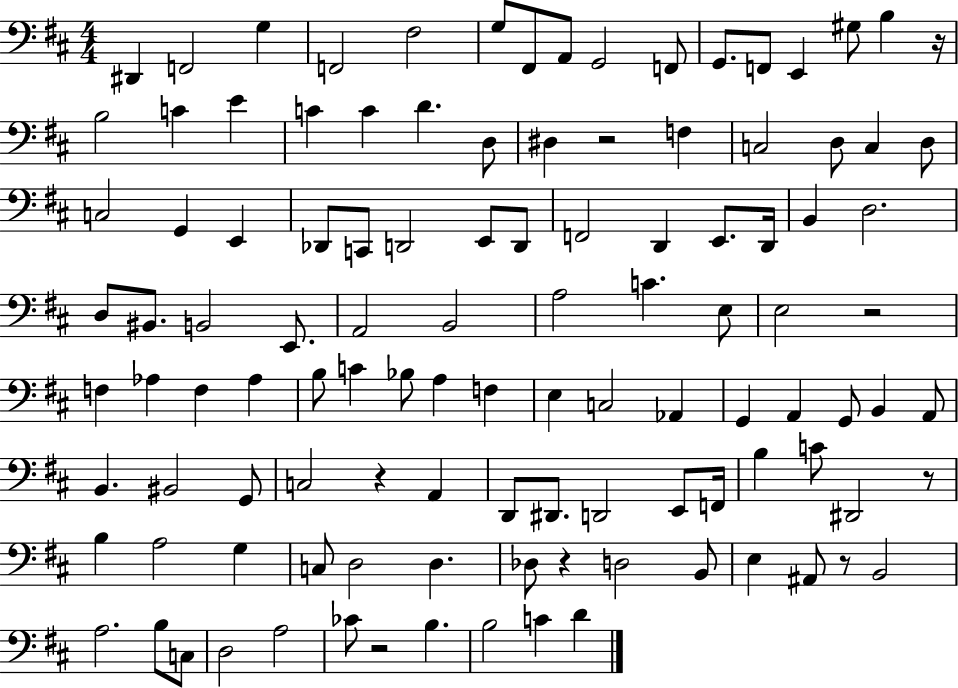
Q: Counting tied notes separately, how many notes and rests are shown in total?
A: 112